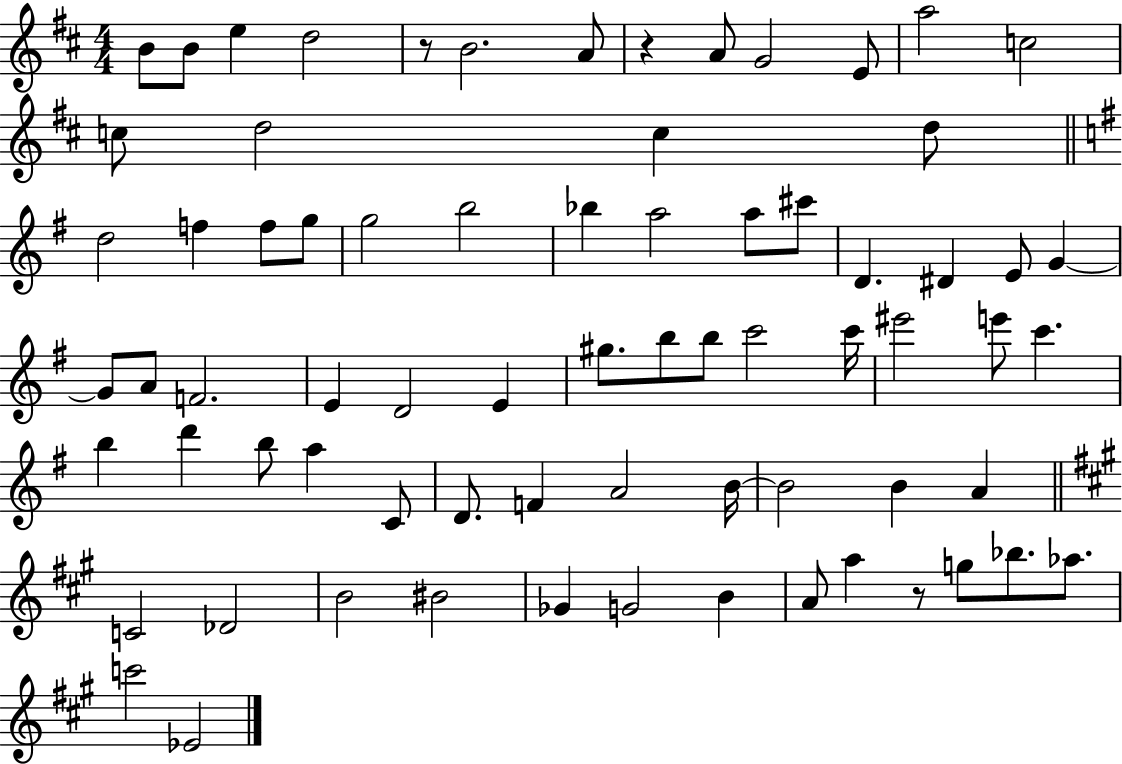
B4/e B4/e E5/q D5/h R/e B4/h. A4/e R/q A4/e G4/h E4/e A5/h C5/h C5/e D5/h C5/q D5/e D5/h F5/q F5/e G5/e G5/h B5/h Bb5/q A5/h A5/e C#6/e D4/q. D#4/q E4/e G4/q G4/e A4/e F4/h. E4/q D4/h E4/q G#5/e. B5/e B5/e C6/h C6/s E#6/h E6/e C6/q. B5/q D6/q B5/e A5/q C4/e D4/e. F4/q A4/h B4/s B4/h B4/q A4/q C4/h Db4/h B4/h B#4/h Gb4/q G4/h B4/q A4/e A5/q R/e G5/e Bb5/e. Ab5/e. C6/h Eb4/h